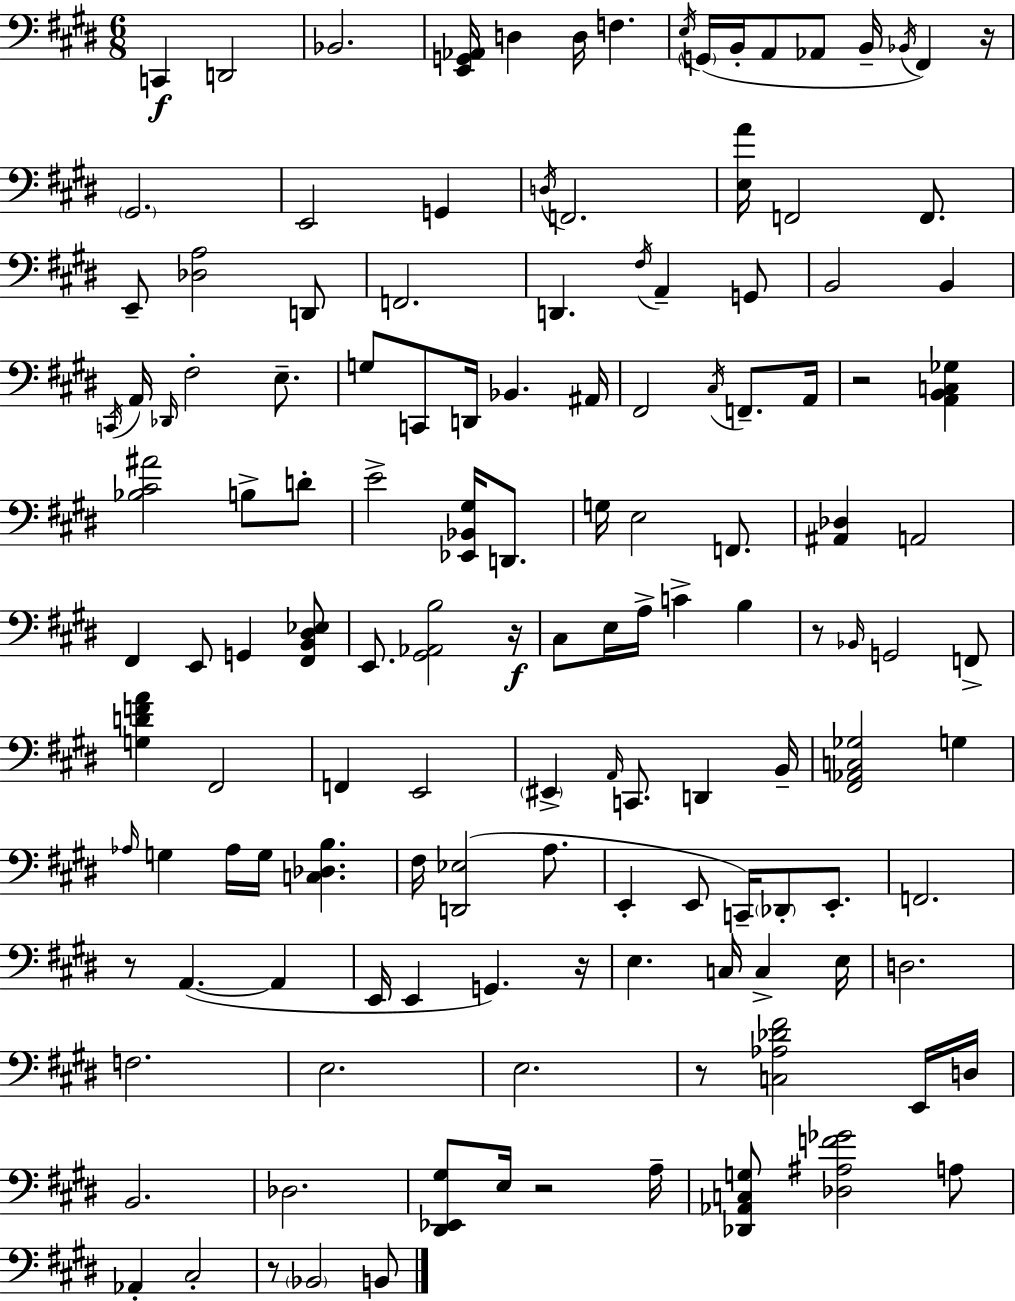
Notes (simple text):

C2/q D2/h Bb2/h. [E2,G2,Ab2]/s D3/q D3/s F3/q. {E3/s} G2/s B2/s A2/e Ab2/e B2/s {Bb2/s} F#2/q R/s G#2/h. E2/h G2/q {D3/s} F2/h. [E3,A4]/s F2/h F2/e. E2/e [Db3,A3]/h D2/e F2/h. D2/q. {F#3/s} A2/q G2/e B2/h B2/q {C2/s} A2/s {Db2/s} F#3/h E3/e. G3/e C2/e D2/s Bb2/q. A#2/s F#2/h {C#3/s} F2/e. A2/s R/h [A2,B2,C3,Gb3]/q [Bb3,C#4,A#4]/h B3/e D4/e E4/h [Eb2,Bb2,G#3]/s D2/e. G3/s E3/h F2/e. [A#2,Db3]/q A2/h F#2/q E2/e G2/q [F#2,B2,D#3,Eb3]/e E2/e. [G#2,Ab2,B3]/h R/s C#3/e E3/s A3/s C4/q B3/q R/e {Bb2/s} G2/h F2/e [G3,D4,F4,A4]/q F#2/h F2/q E2/h E#2/q {A2/s} C2/e. D2/q B2/s [F#2,Ab2,C3,Gb3]/h G3/q {Ab3/s} G3/q Ab3/s G3/s [C3,Db3,B3]/q. F#3/s [D2,Eb3]/h A3/e. E2/q E2/e C2/s Db2/e E2/e. F2/h. R/e A2/q. A2/q E2/s E2/q G2/q. R/s E3/q. C3/s C3/q E3/s D3/h. F3/h. E3/h. E3/h. R/e [C3,Ab3,Db4,F#4]/h E2/s D3/s B2/h. Db3/h. [D#2,Eb2,G#3]/e E3/s R/h A3/s [Db2,Ab2,C3,G3]/e [Db3,A#3,F4,Gb4]/h A3/e Ab2/q C#3/h R/e Bb2/h B2/e